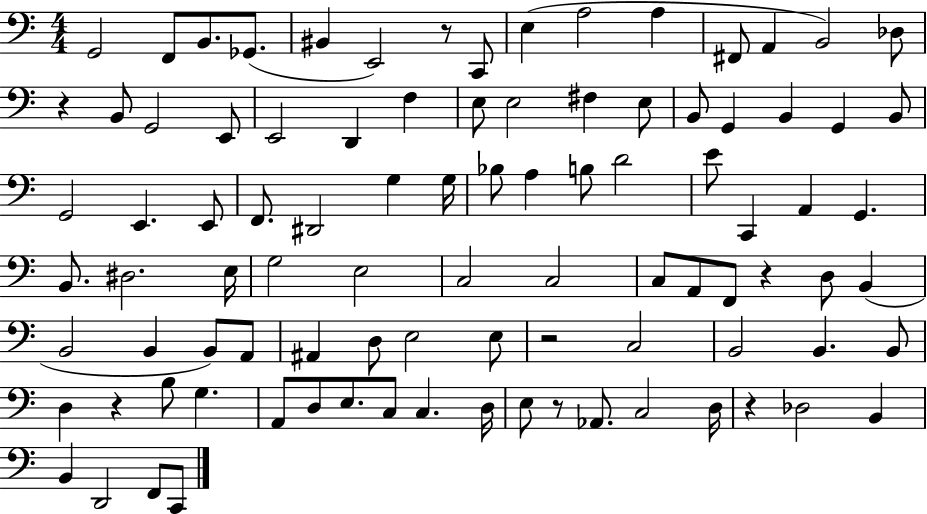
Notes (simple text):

G2/h F2/e B2/e. Gb2/e. B#2/q E2/h R/e C2/e E3/q A3/h A3/q F#2/e A2/q B2/h Db3/e R/q B2/e G2/h E2/e E2/h D2/q F3/q E3/e E3/h F#3/q E3/e B2/e G2/q B2/q G2/q B2/e G2/h E2/q. E2/e F2/e. D#2/h G3/q G3/s Bb3/e A3/q B3/e D4/h E4/e C2/q A2/q G2/q. B2/e. D#3/h. E3/s G3/h E3/h C3/h C3/h C3/e A2/e F2/e R/q D3/e B2/q B2/h B2/q B2/e A2/e A#2/q D3/e E3/h E3/e R/h C3/h B2/h B2/q. B2/e D3/q R/q B3/e G3/q. A2/e D3/e E3/e. C3/e C3/q. D3/s E3/e R/e Ab2/e. C3/h D3/s R/q Db3/h B2/q B2/q D2/h F2/e C2/e